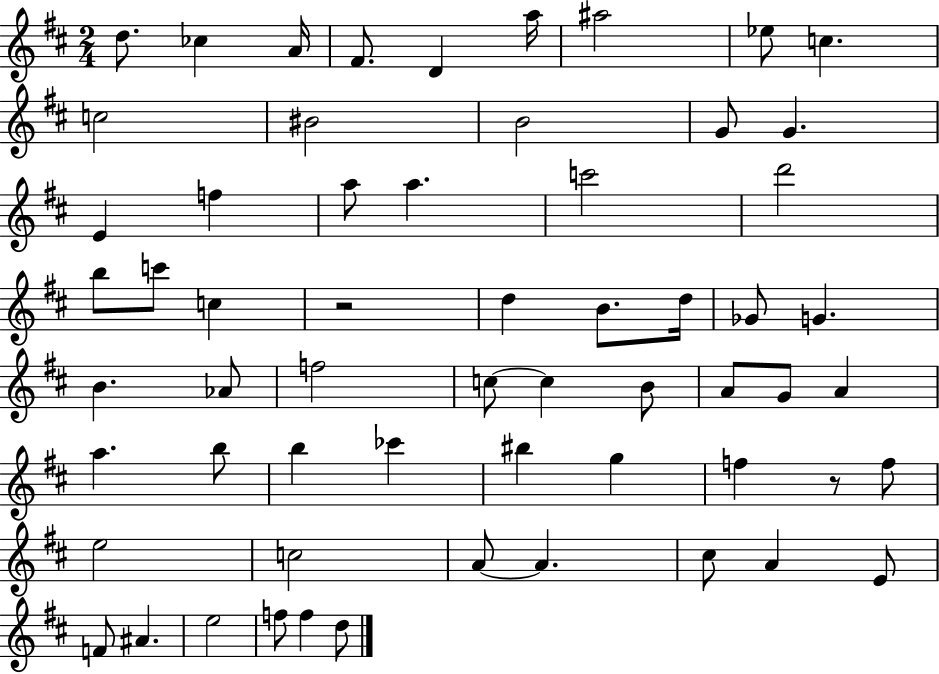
{
  \clef treble
  \numericTimeSignature
  \time 2/4
  \key d \major
  d''8. ces''4 a'16 | fis'8. d'4 a''16 | ais''2 | ees''8 c''4. | \break c''2 | bis'2 | b'2 | g'8 g'4. | \break e'4 f''4 | a''8 a''4. | c'''2 | d'''2 | \break b''8 c'''8 c''4 | r2 | d''4 b'8. d''16 | ges'8 g'4. | \break b'4. aes'8 | f''2 | c''8~ c''4 b'8 | a'8 g'8 a'4 | \break a''4. b''8 | b''4 ces'''4 | bis''4 g''4 | f''4 r8 f''8 | \break e''2 | c''2 | a'8~ a'4. | cis''8 a'4 e'8 | \break f'8 ais'4. | e''2 | f''8 f''4 d''8 | \bar "|."
}